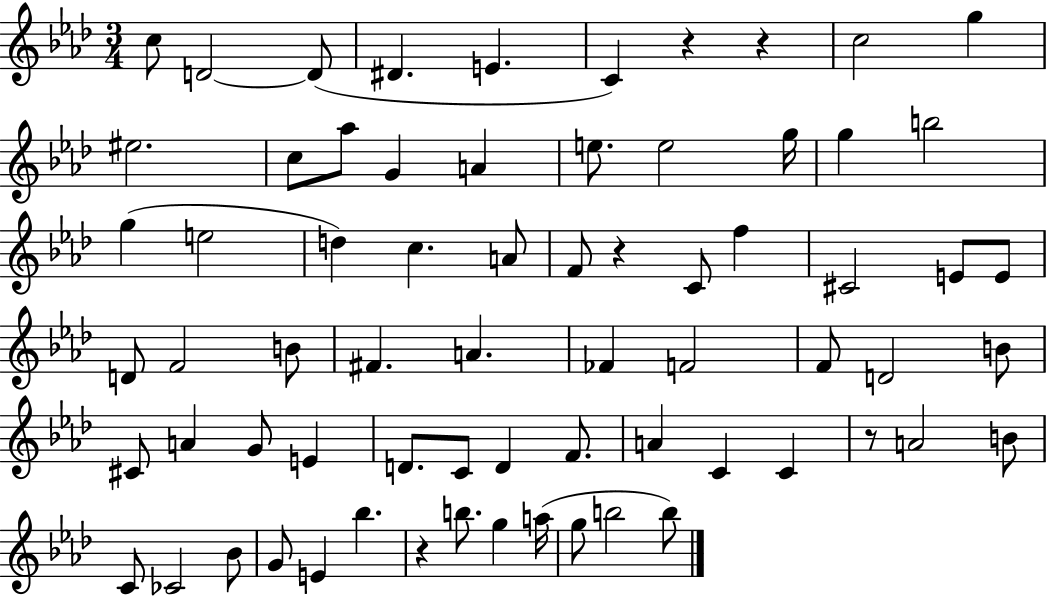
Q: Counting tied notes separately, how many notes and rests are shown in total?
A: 69